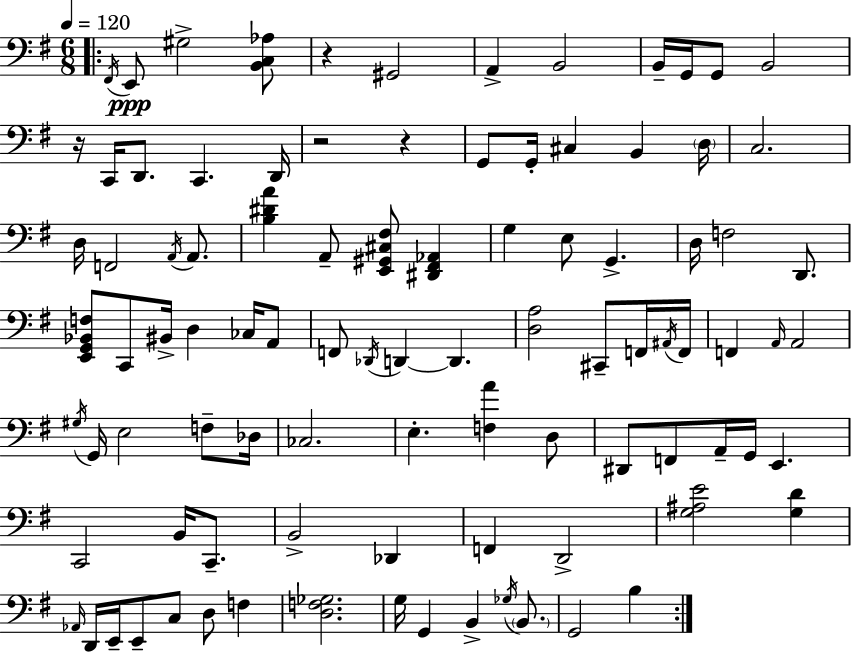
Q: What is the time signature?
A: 6/8